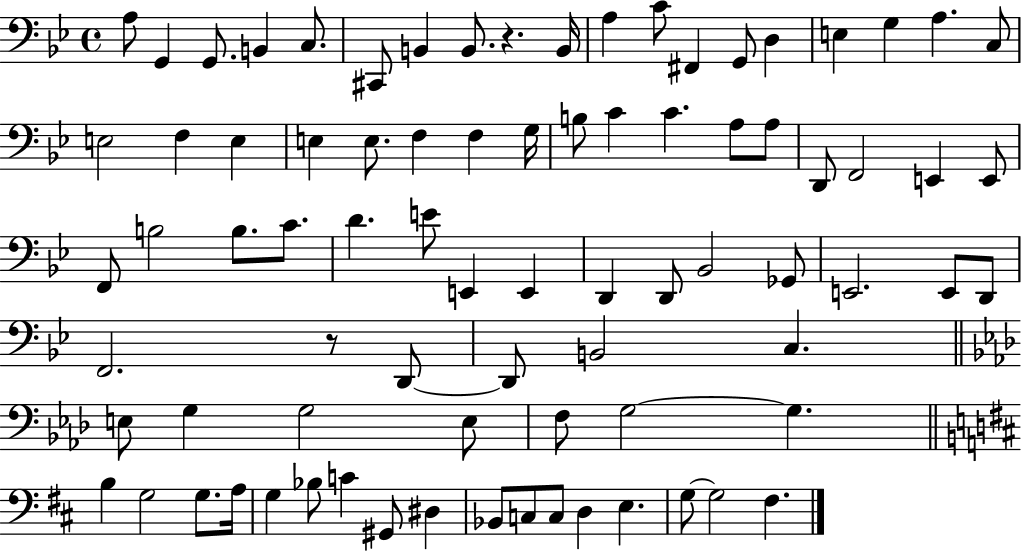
X:1
T:
M:C
L:1/8
K:Bb clef=bass
A, G,,2 G,,3/2 =B,,2 C,3/2 | ^C,, =B,,2 =B,,3/2 z3 =B,,/2 | A,2 C ^F,,2 G,, D,2 | =E,2 G,2 A,3 C, |
=E,4 F,2 =E,2 | =E,2 =E,3/2 F,2 F,2 G,/2 | =B, C2 C3 A, A, | D,, F,,4 =E,,2 =E,, |
F,, =B,4 =B,3/2 C3/2 | D3 =E =E,,2 =E,,2 | D,,2 D,, B,,4 _G,, | =E,,6 =E,, D,, |
F,,6 z D,,- | D,, =B,,4 C,3 ||
K:Ab clef=bass
=E, G,2 G,4 =E, | F, G,4- G,3 ||
K:D clef=bass
B,2 G,4 G,3/2 A,/2 | G,2 _B, =C2 ^G,, ^D,2 | _B,, =C, =C, D,2 E,3 | G,- G,4 F,3 |]